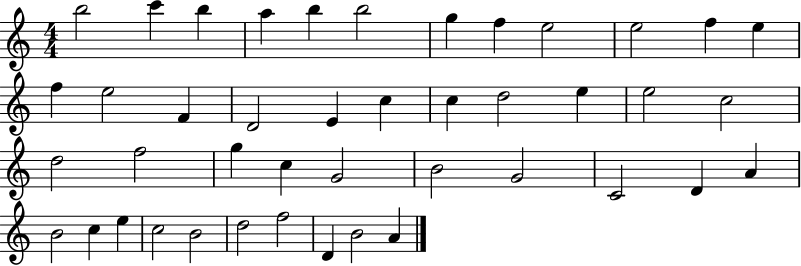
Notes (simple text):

B5/h C6/q B5/q A5/q B5/q B5/h G5/q F5/q E5/h E5/h F5/q E5/q F5/q E5/h F4/q D4/h E4/q C5/q C5/q D5/h E5/q E5/h C5/h D5/h F5/h G5/q C5/q G4/h B4/h G4/h C4/h D4/q A4/q B4/h C5/q E5/q C5/h B4/h D5/h F5/h D4/q B4/h A4/q